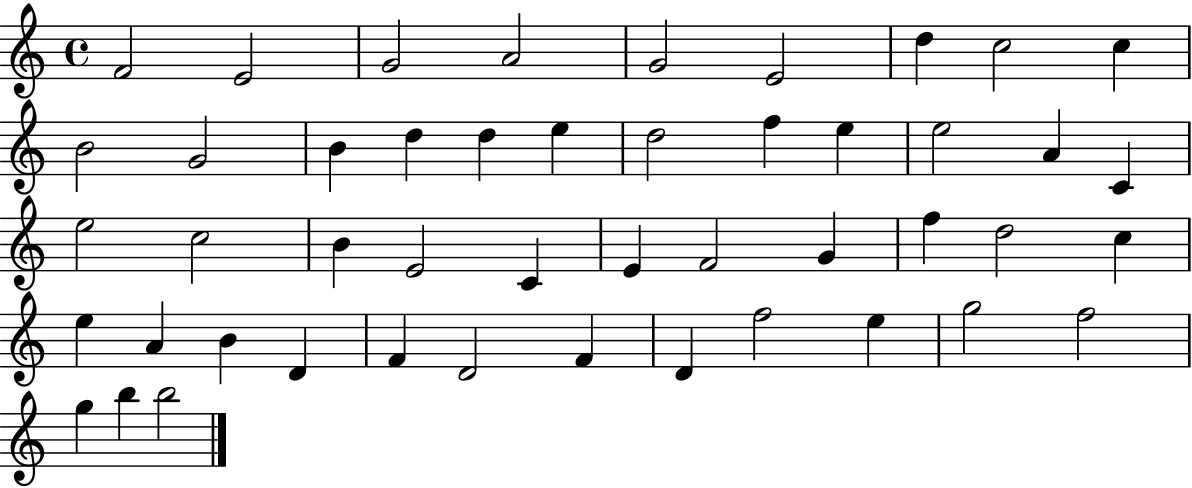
X:1
T:
M:C
L:1/8
K:C
F4 E4 | G4 A4 | G4 E4 | d2 c4 c2 |
B4 G4 | B2 d2 d2 e2 | d4 f2 e2 | e4 A2 C2 |
e4 c4 | B2 E4 C2 | E2 F4 G2 | f2 d4 c2 |
e2 A2 B2 D2 | F2 D4 F2 | D2 f4 e2 | g4 f4 |
g2 b2 b4 |]